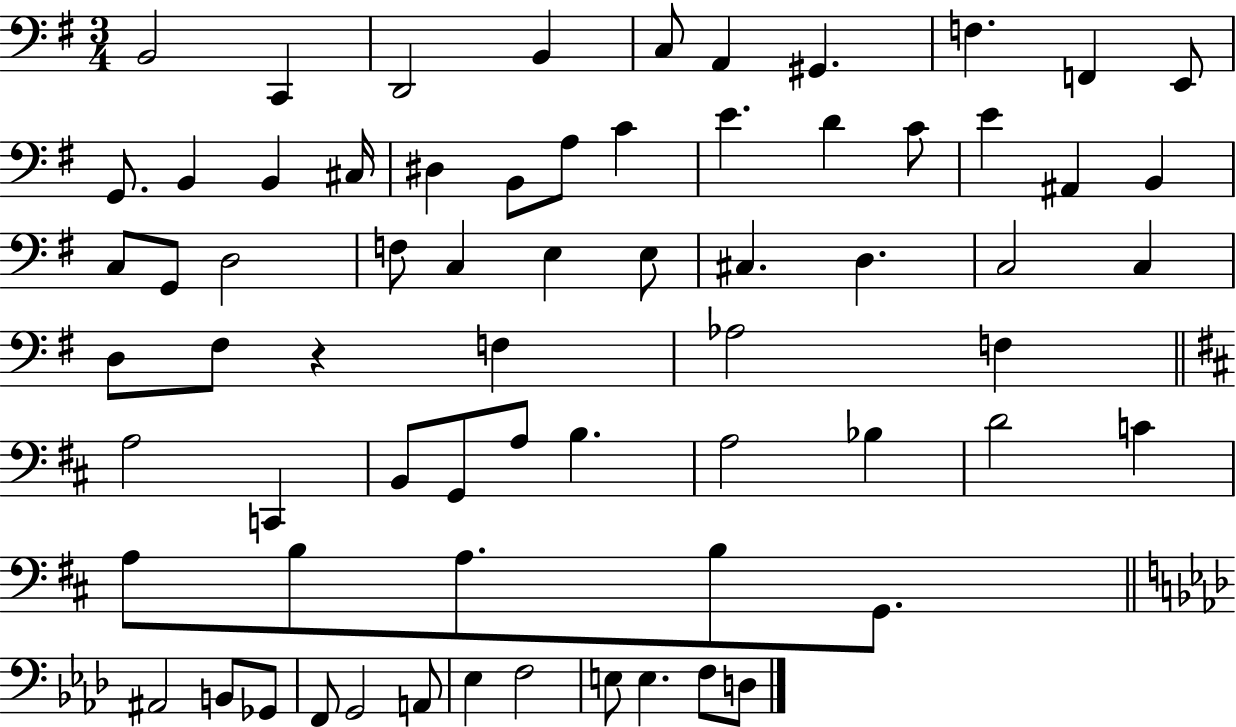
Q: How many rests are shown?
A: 1